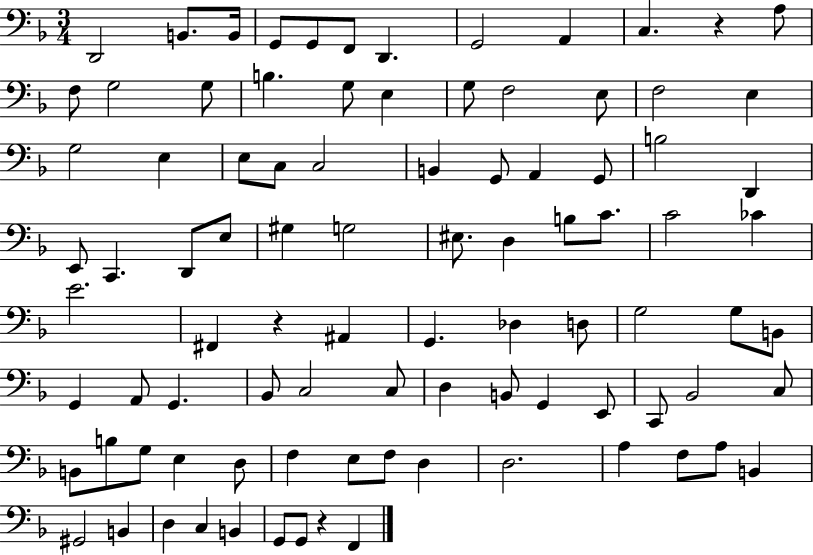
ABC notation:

X:1
T:
M:3/4
L:1/8
K:F clef=bass
D,,4 =B,,3/2 =B,,/2 | G,, G,, F,, D,,3 | G,,4 A,,2 | C,3 z2 A, |
F, G,4 G, | =B,3 G, E,2 | G, F,4 E, | F,4 E,2 |
G,4 E,2 | E, C, C,4 | =B,,2 G,, A,,2 G,, | =B,4 D,,2 |
E,, C,,3 D,, E, | ^G,2 =G,4 | ^E,3/2 D,2 =B, C3/2 | C4 _C2 |
E6 | ^F,,2 z2 ^A,,2 | G,,3 _D,2 =D, | G,4 G, =B,, |
G,,2 A,, G,,3 | B,, C,4 C, | D,2 =B,, G,,2 E,, | C,, B,,4 C, |
=B,, =B, G, E,2 D, | F,2 E, F, D,2 | D,6 | A,2 F, A, =B,,2 |
^G,,4 =B,,2 | D,2 C,2 =B,,2 | G,, G,, z2 F,,2 |]